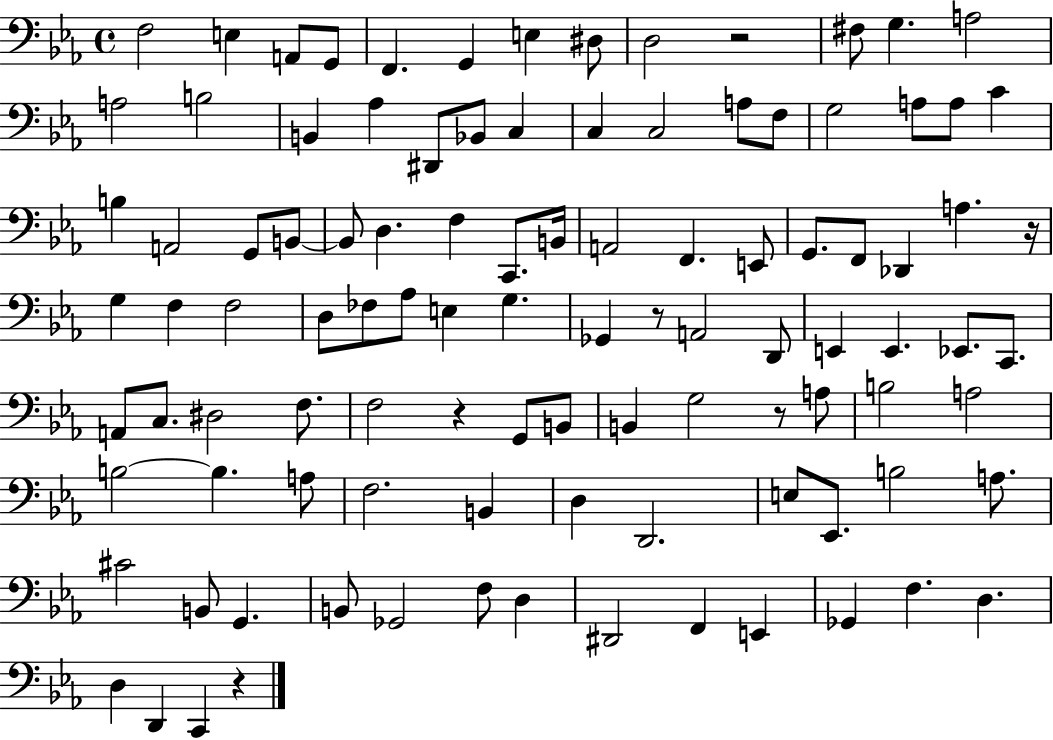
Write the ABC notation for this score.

X:1
T:
M:C
L:1/8
K:Eb clef=bass
F,4 =E,2 =A,, G,, | F,,3 G,,2 =E,2 ^D, | D,4 z4 | ^F, G,3 =A,4 |
=A,4 =B,4 | =B,,2 A,2 ^D,, _B,, C,2 | C,2 C,4 =A, F, | G,4 =A, =A, C2 |
=B,2 =A,,4 G,, =B,,- | =B,, D,3 F,2 C,,3/2 =B,,/2 | =A,,4 F,,3 =E,, | G,,3/2 F,, _D,,2 =A,3 z/2 |
G,2 F,2 F,4 | D, _F, A, =E,2 G,3 | _G,,2 z =A,,4 D,, | =E,,2 =E,,3 _E,,3/2 C,,3/2 |
=A,, C,3/2 ^D,4 F,3/2 | F,4 z2 G,, =B,, | =B,,2 G,4 z =A, | =B,4 =A,4 |
=B,4- =B,3 =A, | F,6 =B,,2 | D,2 D,,6 | =E, _E,,3/2 =B,4 =A,3/2 |
^C4 =B,, G,,3 | =B,, _G,,4 F, D,2 | ^D,,4 F,,2 =E,,2 | _G,,2 F,3 D,3 |
D,2 D,,2 C,,2 z2 |]